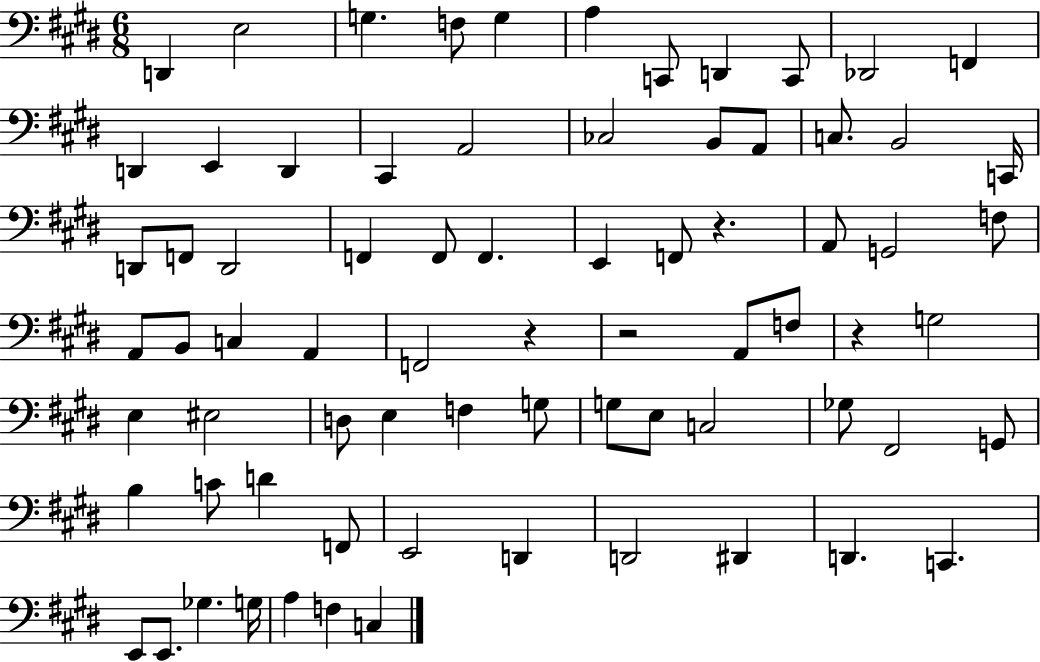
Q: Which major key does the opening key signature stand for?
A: E major